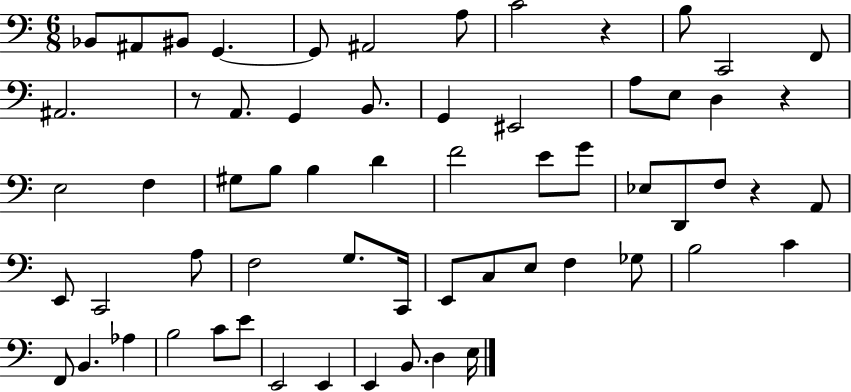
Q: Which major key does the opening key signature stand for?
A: C major